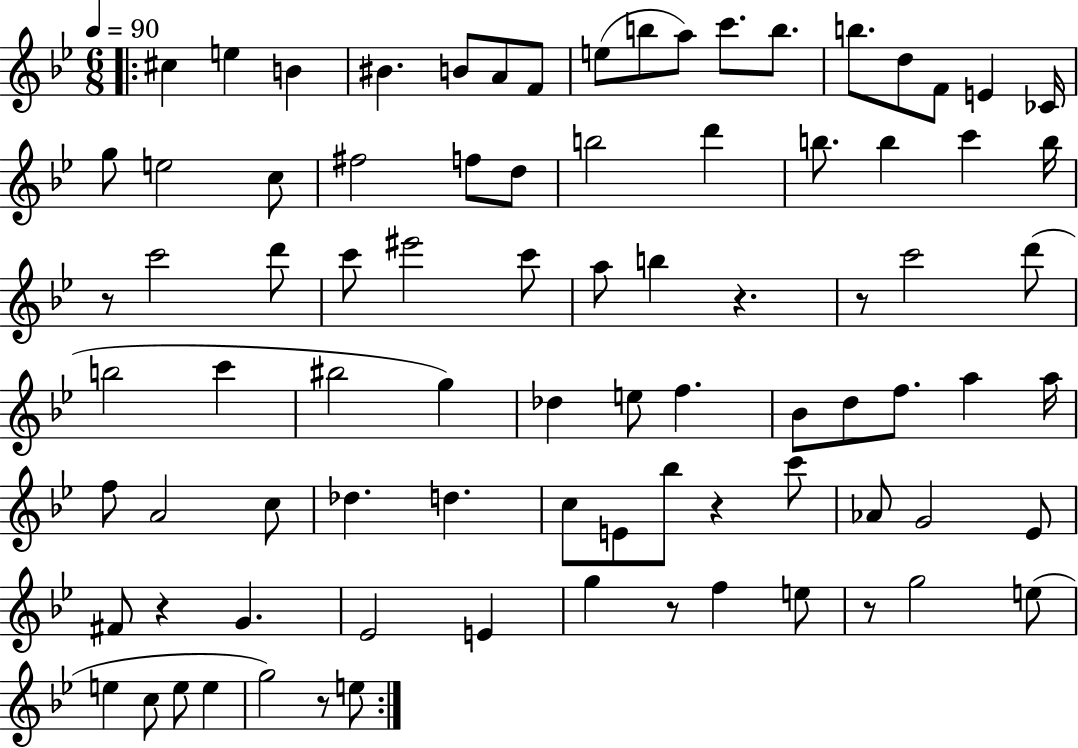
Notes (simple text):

C#5/q E5/q B4/q B#4/q. B4/e A4/e F4/e E5/e B5/e A5/e C6/e. B5/e. B5/e. D5/e F4/e E4/q Cb4/s G5/e E5/h C5/e F#5/h F5/e D5/e B5/h D6/q B5/e. B5/q C6/q B5/s R/e C6/h D6/e C6/e E#6/h C6/e A5/e B5/q R/q. R/e C6/h D6/e B5/h C6/q B#5/h G5/q Db5/q E5/e F5/q. Bb4/e D5/e F5/e. A5/q A5/s F5/e A4/h C5/e Db5/q. D5/q. C5/e E4/e Bb5/e R/q C6/e Ab4/e G4/h Eb4/e F#4/e R/q G4/q. Eb4/h E4/q G5/q R/e F5/q E5/e R/e G5/h E5/e E5/q C5/e E5/e E5/q G5/h R/e E5/e